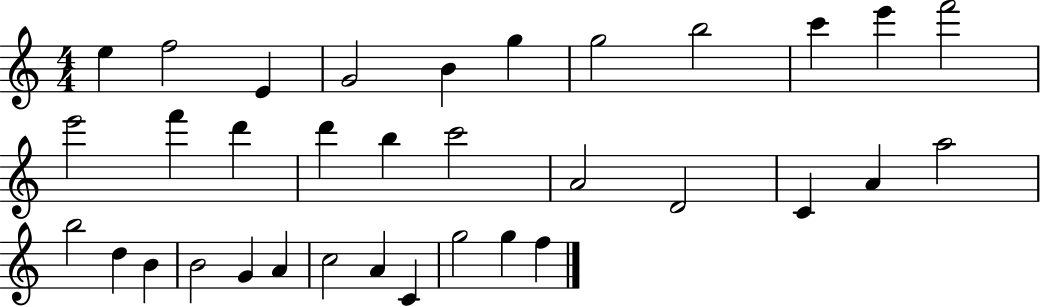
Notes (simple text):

E5/q F5/h E4/q G4/h B4/q G5/q G5/h B5/h C6/q E6/q F6/h E6/h F6/q D6/q D6/q B5/q C6/h A4/h D4/h C4/q A4/q A5/h B5/h D5/q B4/q B4/h G4/q A4/q C5/h A4/q C4/q G5/h G5/q F5/q